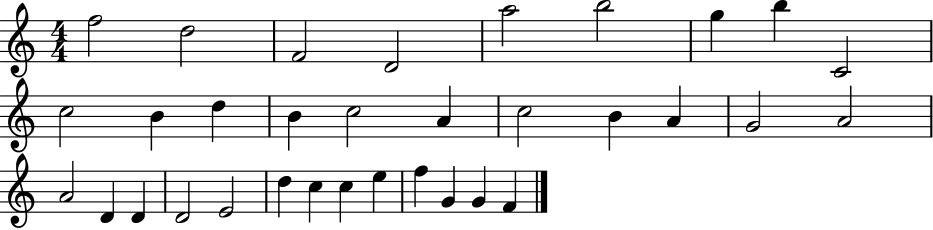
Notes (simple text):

F5/h D5/h F4/h D4/h A5/h B5/h G5/q B5/q C4/h C5/h B4/q D5/q B4/q C5/h A4/q C5/h B4/q A4/q G4/h A4/h A4/h D4/q D4/q D4/h E4/h D5/q C5/q C5/q E5/q F5/q G4/q G4/q F4/q